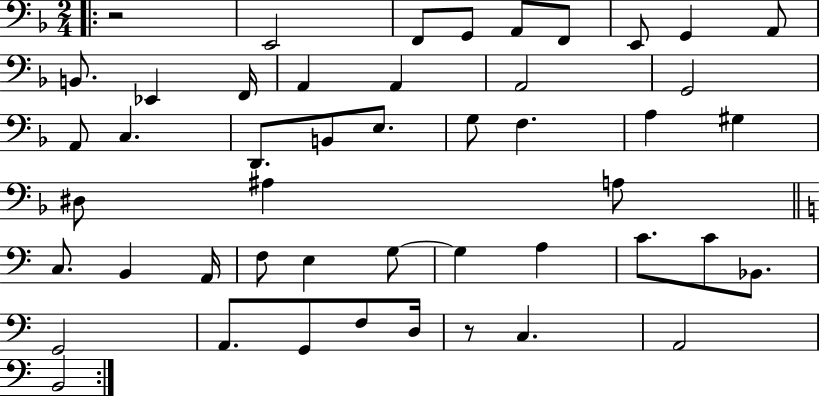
X:1
T:
M:2/4
L:1/8
K:F clef=bass
|: z4 | E,,4 | F,, G,, A,, F,, | E,, G,,2 A,, |
=B,,3/2 _E,,2 F,,/2 | A,,2 A,,2 | A,,4 | G,,4 |
A,, C,3 | D,,3/2 =B,, E,3/2 | G, F,3 | A,2 ^G,2 |
^D, ^A,2 =A, ||
K:C clef=bass
C,3/2 B,,2 A,,/2 | F, E,2 G,- | G,2 A,2 | C3/2 C _B,,3/2 |
G,,4 | A,,3/2 G,, F, D,/2 | z C,3 | A,,4 |
B,,4 :|